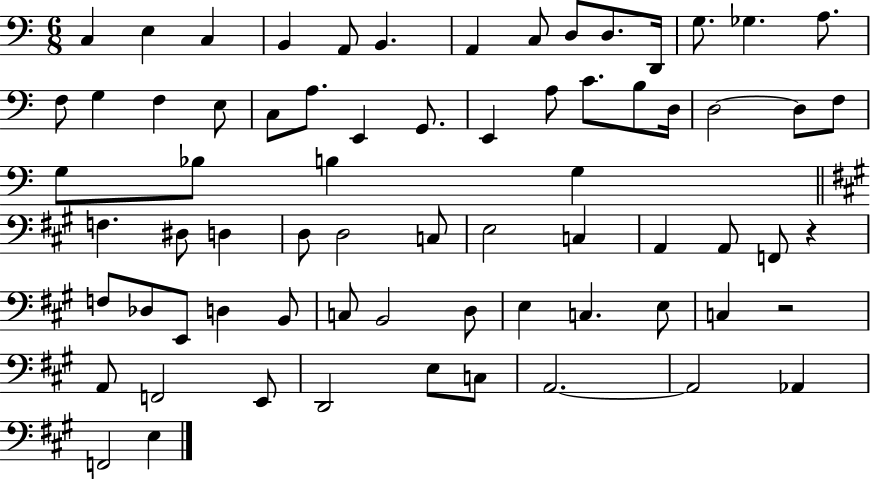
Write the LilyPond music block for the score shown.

{
  \clef bass
  \numericTimeSignature
  \time 6/8
  \key c \major
  c4 e4 c4 | b,4 a,8 b,4. | a,4 c8 d8 d8. d,16 | g8. ges4. a8. | \break f8 g4 f4 e8 | c8 a8. e,4 g,8. | e,4 a8 c'8. b8 d16 | d2~ d8 f8 | \break g8 bes8 b4 g4 | \bar "||" \break \key a \major f4. dis8 d4 | d8 d2 c8 | e2 c4 | a,4 a,8 f,8 r4 | \break f8 des8 e,8 d4 b,8 | c8 b,2 d8 | e4 c4. e8 | c4 r2 | \break a,8 f,2 e,8 | d,2 e8 c8 | a,2.~ | a,2 aes,4 | \break f,2 e4 | \bar "|."
}